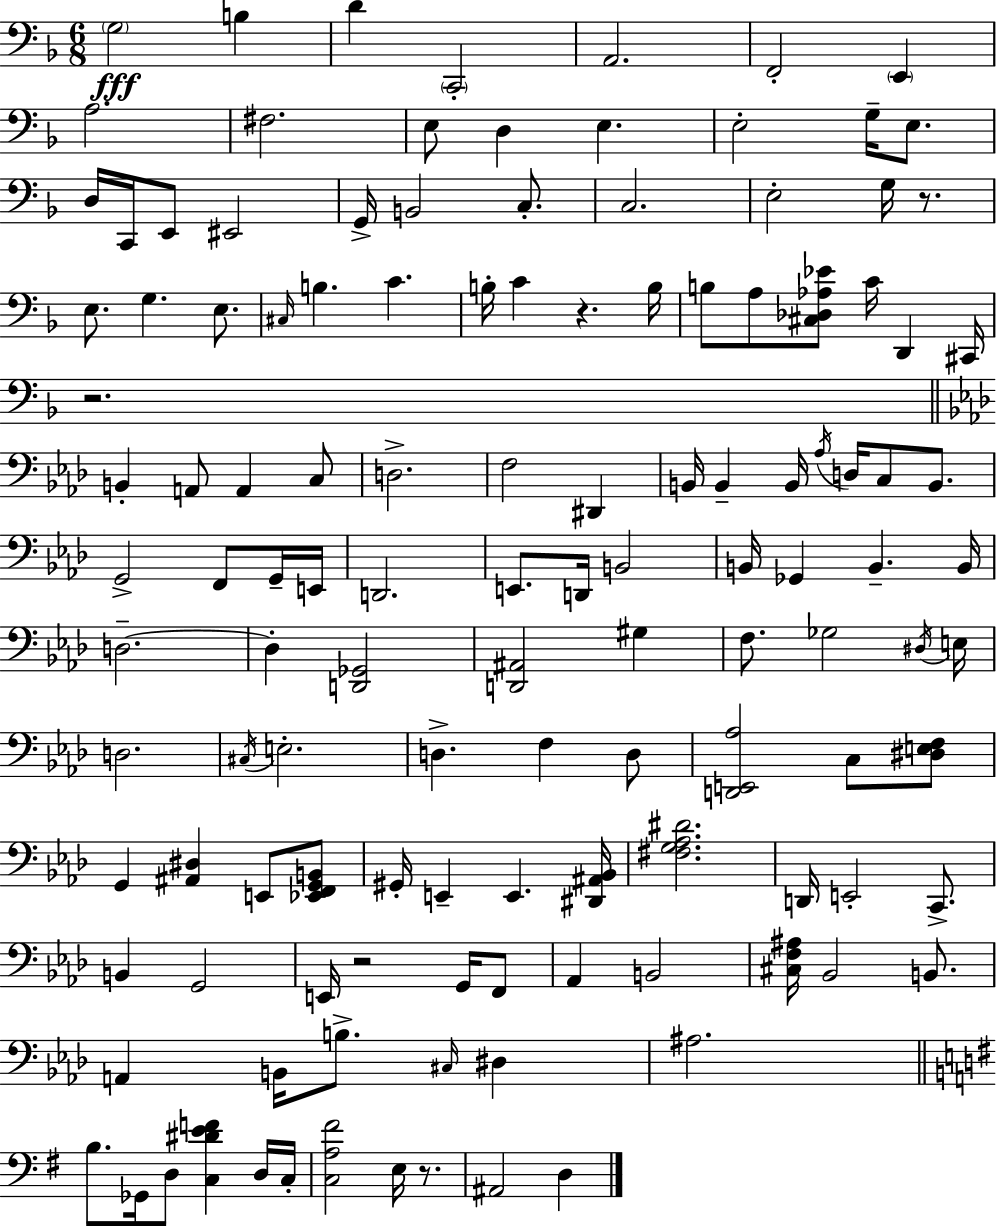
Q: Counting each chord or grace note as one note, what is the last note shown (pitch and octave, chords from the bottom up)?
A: D3